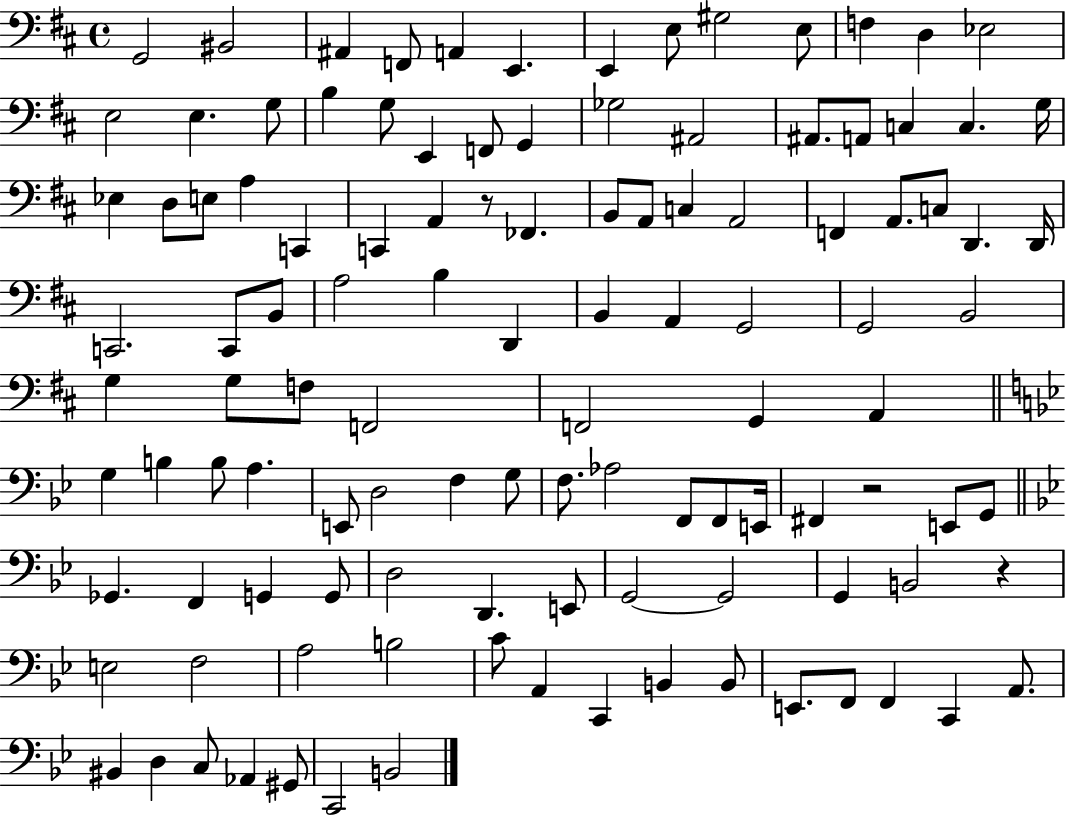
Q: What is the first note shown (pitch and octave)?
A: G2